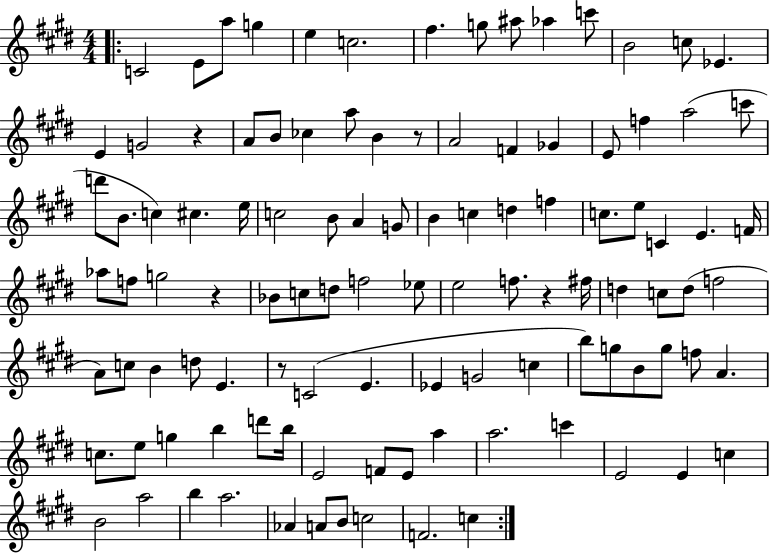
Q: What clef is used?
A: treble